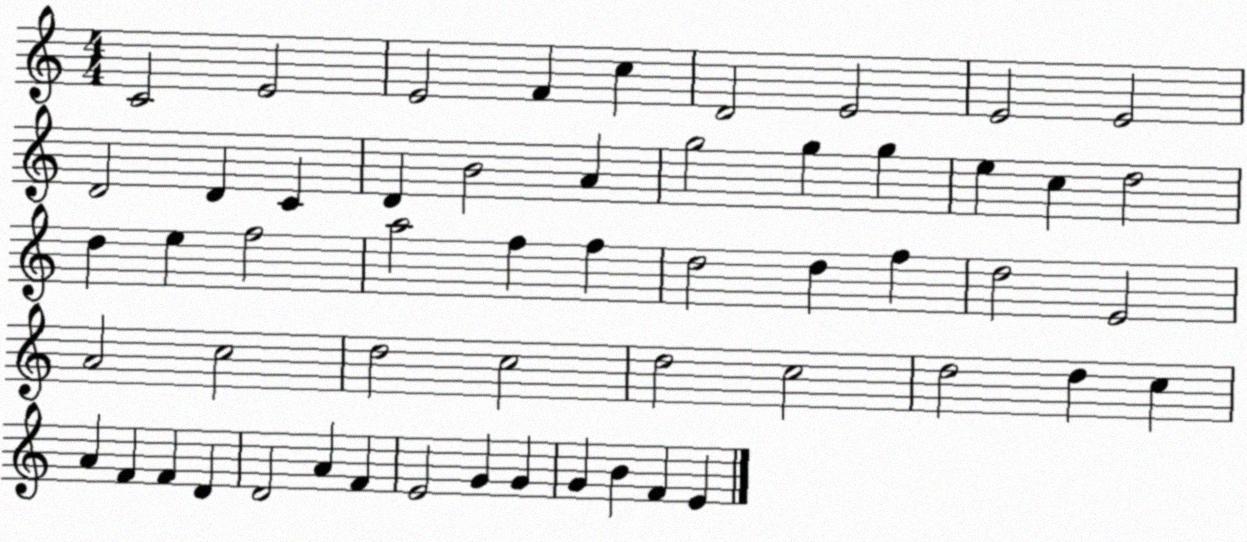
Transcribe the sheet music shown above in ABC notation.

X:1
T:
M:4/4
L:1/8
K:C
C4 E4 | E4 F2 c2 | D4 E4 | E4 E4 |
D4 D2 C2 | D2 B4 A2 | g4 g2 g2 | e2 c2 d4 |
d2 e2 f4 | a4 f2 f2 | d4 d2 f2 | d4 E4 |
A4 c4 | d4 c4 | d4 c4 | d4 d2 c2 |
A2 F2 F2 D2 | D4 A2 F2 | E4 G2 G2 | G2 B2 F2 E2 |]